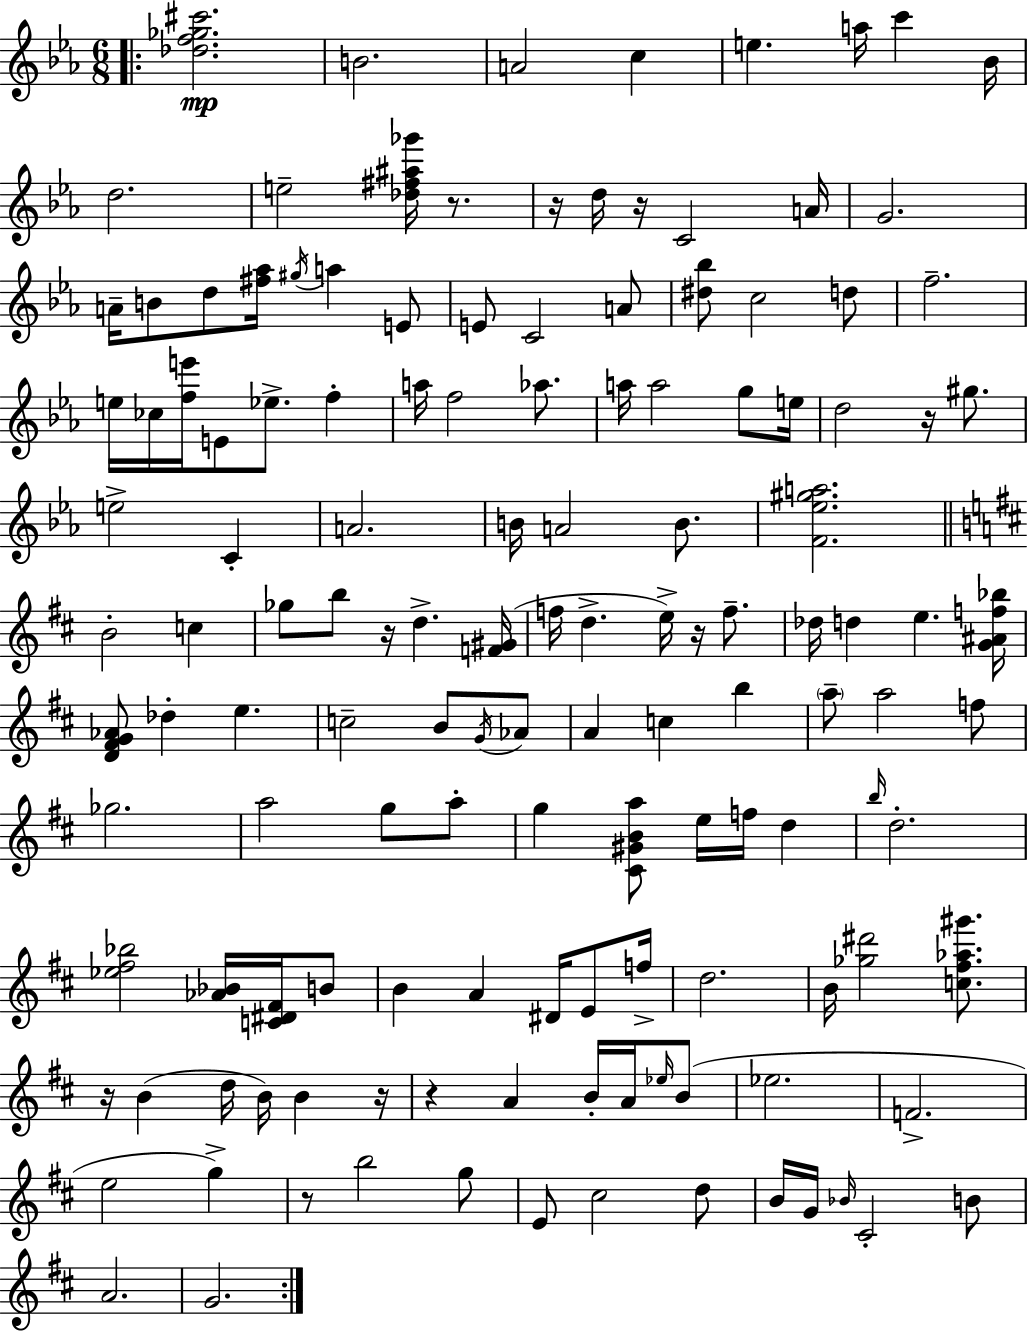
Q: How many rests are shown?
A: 10